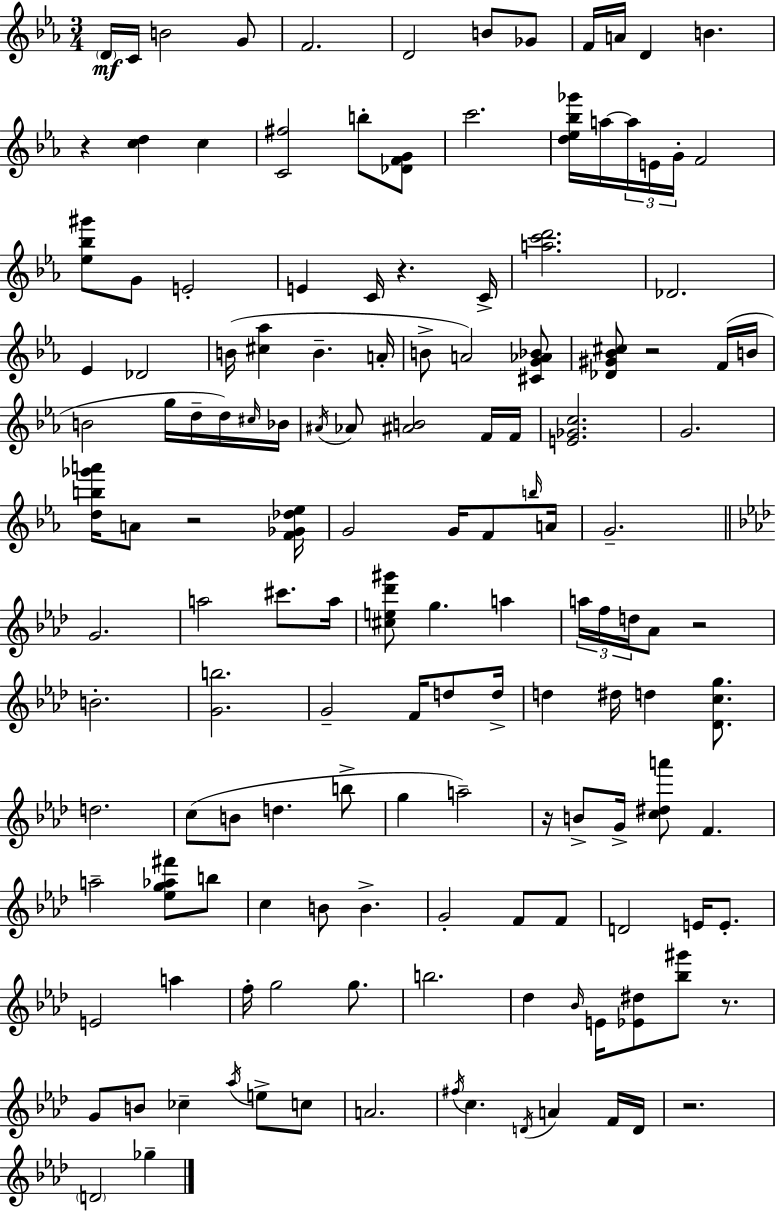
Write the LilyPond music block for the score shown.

{
  \clef treble
  \numericTimeSignature
  \time 3/4
  \key c \minor
  \parenthesize d'16\mf c'16 b'2 g'8 | f'2. | d'2 b'8 ges'8 | f'16 a'16 d'4 b'4. | \break r4 <c'' d''>4 c''4 | <c' fis''>2 b''8-. <des' f' g'>8 | c'''2. | <d'' ees'' bes'' ges'''>16 a''16~ \tuplet 3/2 { a''16 e'16 g'16-. } f'2 | \break <ees'' bes'' gis'''>8 g'8 e'2-. | e'4 c'16 r4. c'16-> | <a'' c''' d'''>2. | des'2. | \break ees'4 des'2 | b'16( <cis'' aes''>4 b'4.-- a'16-. | b'8-> a'2) <cis' g' aes' bes'>8 | <des' gis' bes' cis''>8 r2 f'16( b'16 | \break b'2 g''16 d''16-- d''16) \grace { cis''16 } bes'16 | \acciaccatura { ais'16 } aes'8 <ais' b'>2 f'16 f'16 | <e' ges' c''>2. | g'2. | \break <d'' b'' ges''' a'''>16 a'8 r2 <f' ges' des'' ees''>16 | g'2 g'16 f'8 \grace { b''16 } a'16 | g'2.-- | \bar "||" \break \key aes \major g'2. | a''2 cis'''8. a''16 | <cis'' e'' des''' gis'''>8 g''4. a''4 | \tuplet 3/2 { a''16 f''16 d''16 } aes'8 r2 | \break b'2.-. | <g' b''>2. | g'2-- f'16 d''8 d''16-> | d''4 dis''16 d''4 <des' c'' g''>8. | \break d''2. | c''8( b'8 d''4. b''8-> | g''4 a''2--) | r16 b'8-> g'16-> <c'' dis'' a'''>8 f'4. | \break a''2-- <ees'' g'' aes'' fis'''>8 b''8 | c''4 b'8 b'4.-> | g'2-. f'8 f'8 | d'2 e'16 e'8.-. | \break e'2 a''4 | f''16-. g''2 g''8. | b''2. | des''4 \grace { bes'16 } e'16 <ees' dis''>8 <bes'' gis'''>8 r8. | \break g'8 b'8 ces''4-- \acciaccatura { aes''16 } e''8-> c''8 | a'2. | \acciaccatura { fis''16 } c''4. \acciaccatura { d'16 } a'4 f'16 d'16 | r2. | \break \parenthesize d'2 ges''4-- | \bar "|."
}